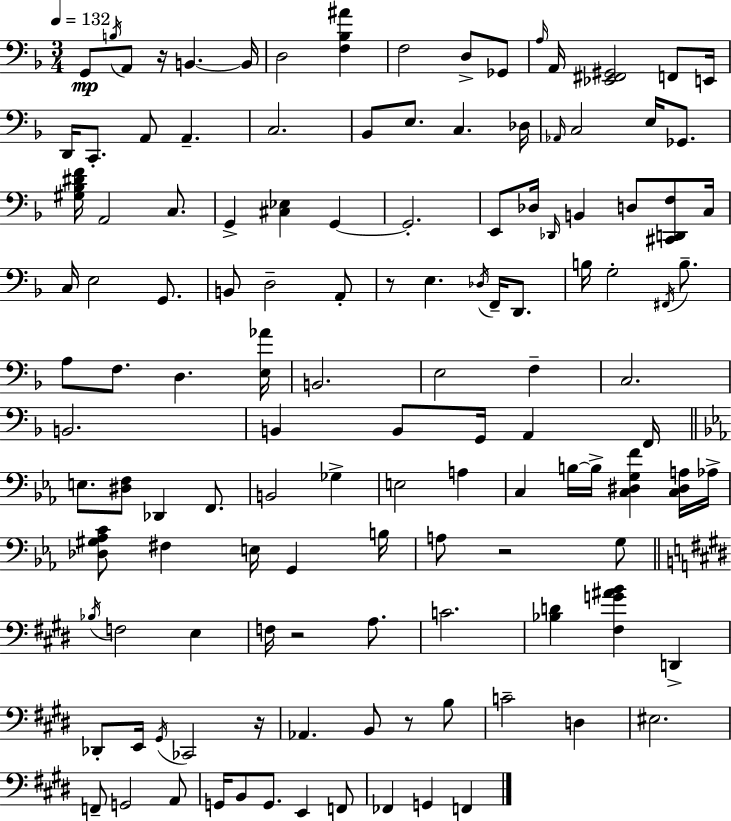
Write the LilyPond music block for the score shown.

{
  \clef bass
  \numericTimeSignature
  \time 3/4
  \key d \minor
  \tempo 4 = 132
  g,8\mp \acciaccatura { b16 } a,8 r16 b,4.~ b,16 | d2 <f bes ais'>4 | f2 d8-> ges,8 | \grace { a16 } a,16 <ees, fis, gis,>2 f,8 e,16 | \break d,16 c,8.-. a,8 a,4.-- | c2. | bes,8 e8. c4. des16 | \grace { aes,16 } c2 e16 ges,8. | \break <gis bes dis' f'>16 a,2 c8. | g,4-> <cis ees>4 g,4~ | g,2.-. | e,8 des16 \grace { des,16 } b,4 d8 <cis, d, f>8 c16 | \break c16 e2 g,8. | b,8 d2-- a,8-. | r8 e4. \acciaccatura { des16 } f,16-- d,8. | b16 g2-. \acciaccatura { fis,16 } b8.-- | \break a8 f8. d4. <e aes'>16 | b,2. | e2 f4-- | c2. | \break b,2. | b,4 b,8 g,16 a,4 f,16 | \bar "||" \break \key ees \major e8. <dis f>8 des,4 f,8. | b,2 ges4-> | e2 a4 | c4 b16~ b16-> <c dis g f'>4 <c dis a>16 aes16-> | \break <des gis aes c'>8 fis4 e16 g,4 b16 | a8 r2 g8 | \bar "||" \break \key e \major \acciaccatura { bes16 } f2 e4 | f16 r2 a8. | c'2. | <bes d'>4 <fis g' ais' b'>4 d,4-> | \break des,8-. e,16 \acciaccatura { gis,16 } ces,2 r16 | aes,4. b,8 r8 b8 | c'2-- d4 | eis2. | \break f,8-- g,2 a,8 | g,16 b,8 g,8. e,4 f,8 | fes,4 g,4 f,4 | \bar "|."
}